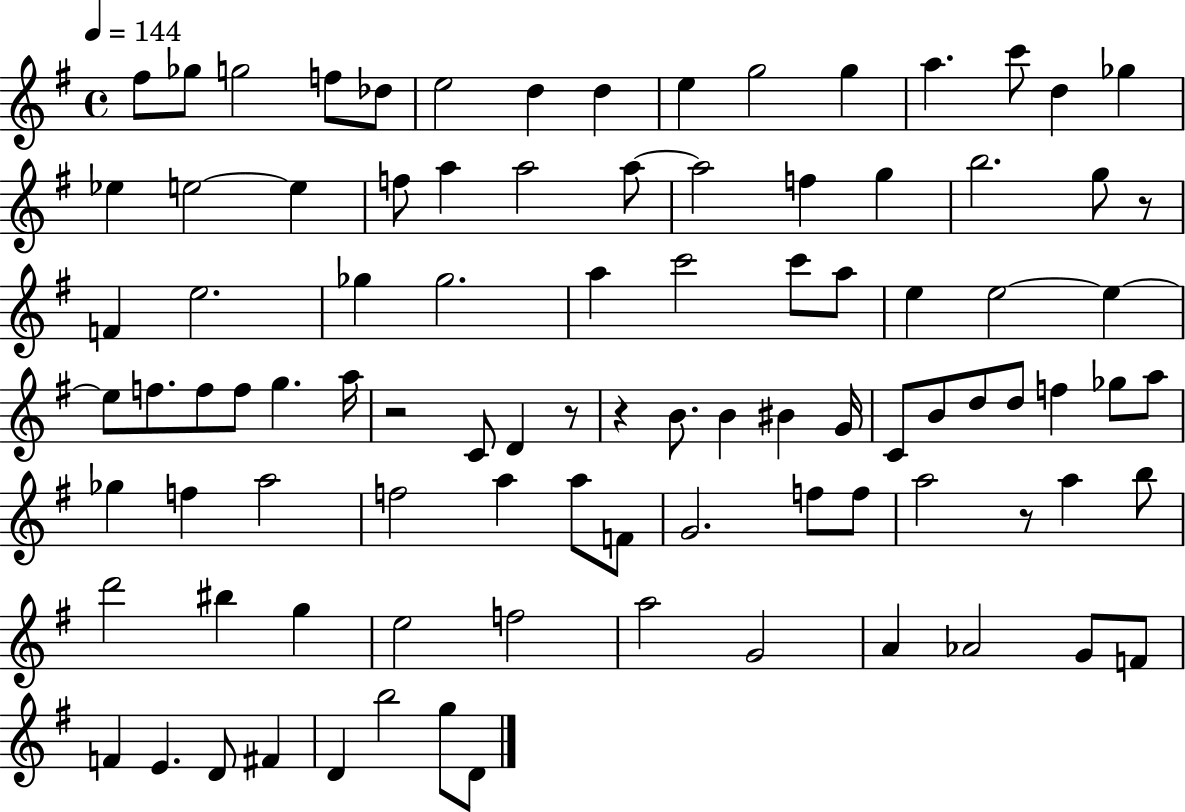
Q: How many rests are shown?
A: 5